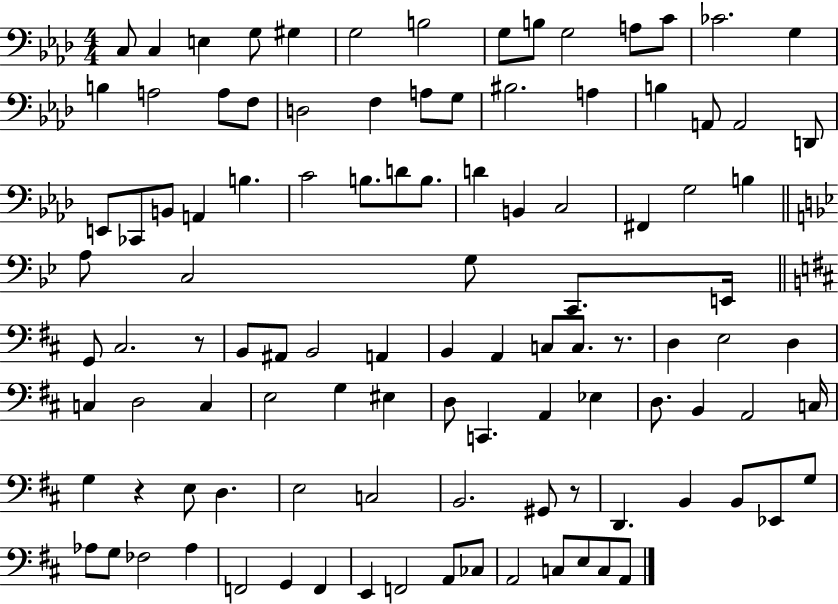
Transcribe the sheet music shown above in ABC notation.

X:1
T:
M:4/4
L:1/8
K:Ab clef=bass
C, C,2 =E,2 G, ^G,2 | G,4 =B,4 | G, =B, G,4 =A, C | _C6 G,2 |
=B,2 =A,4 =A, F, | =D,4 F,2 =A, G, | ^B,6 =A,2 | =B,2 =A,, =A,,4 =D,, |
=E,, _C,, =B,, =A,,2 =B,3 | C4 =B,3/2 =D =B,3/2 | =D2 =B,,2 C,4 | ^F,,2 G,4 =B,2 ||
K:Gm clef=bass
A, C,4 G, C,,3/2 =E,,/2 ||
K:D clef=bass
G,, C,6 z | B,, ^A,, B,,4 =A,,2 | B,,2 A,,2 =C, =C,3/2 z3/2 | D,2 E,4 D,2 |
=C,2 D,4 =C,2 | E,4 G,2 ^E,2 | D, =C,,3 A,,2 _E,2 | D,3/2 B,,2 A,,4 =C,/2 |
G,2 z2 E, D,3 | E,4 =C,4 | B,,6 ^G,, z | D,,3 B,,2 B,, _E,, G, |
_A, G, _F,4 _A,2 | =F,,4 G,,2 =F,,2 | E,,2 =F,,4 A,, _C, | A,,4 =C, E, =C, A,, |]